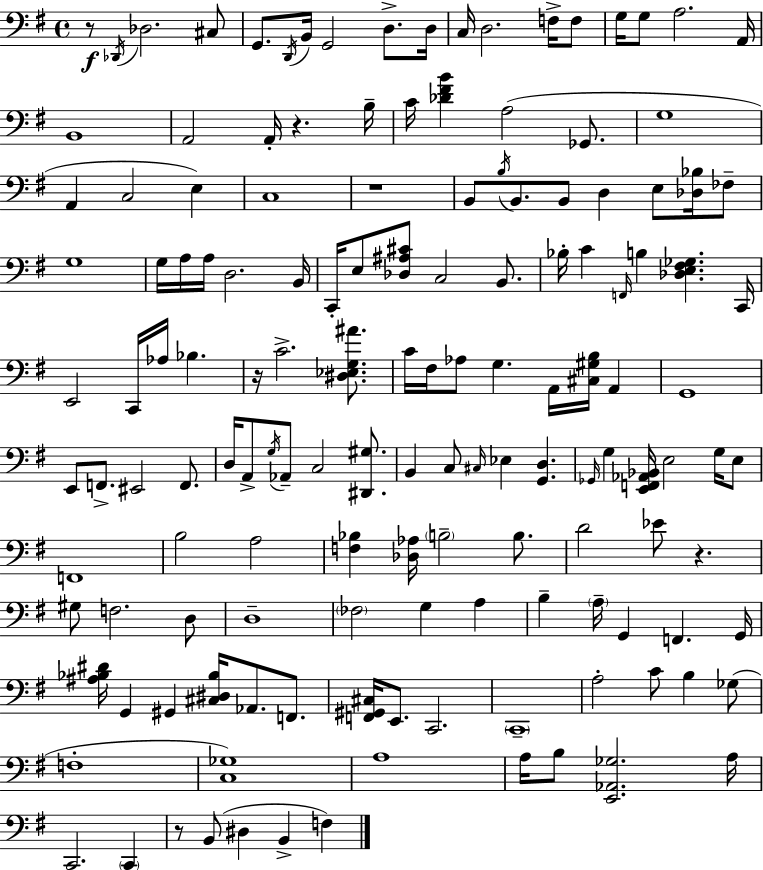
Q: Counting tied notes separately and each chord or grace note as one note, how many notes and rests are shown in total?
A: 144